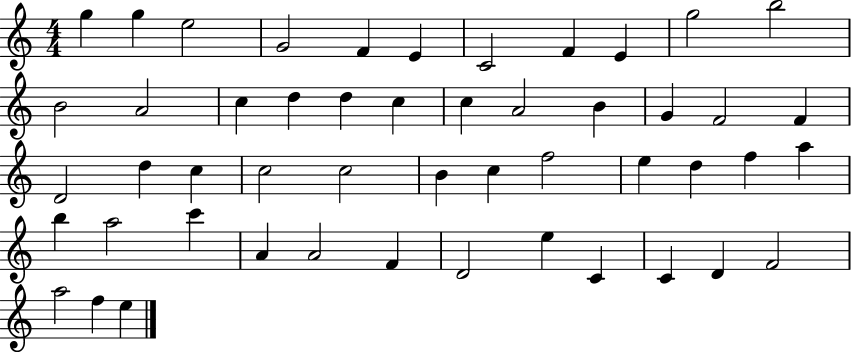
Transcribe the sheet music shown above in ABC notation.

X:1
T:
M:4/4
L:1/8
K:C
g2 g2 e4 | G4 F2 E2 | C4 F2 E2 | g4 b4 |
B4 A4 | c2 d2 d2 c2 | c2 A4 B2 | G2 F4 F2 |
D4 d2 c2 | c4 c4 | B2 c2 f4 | e2 d2 f2 a2 |
b2 a4 c'2 | A2 A4 F2 | D4 e2 C2 | C2 D2 F4 |
a4 f2 e2 |]